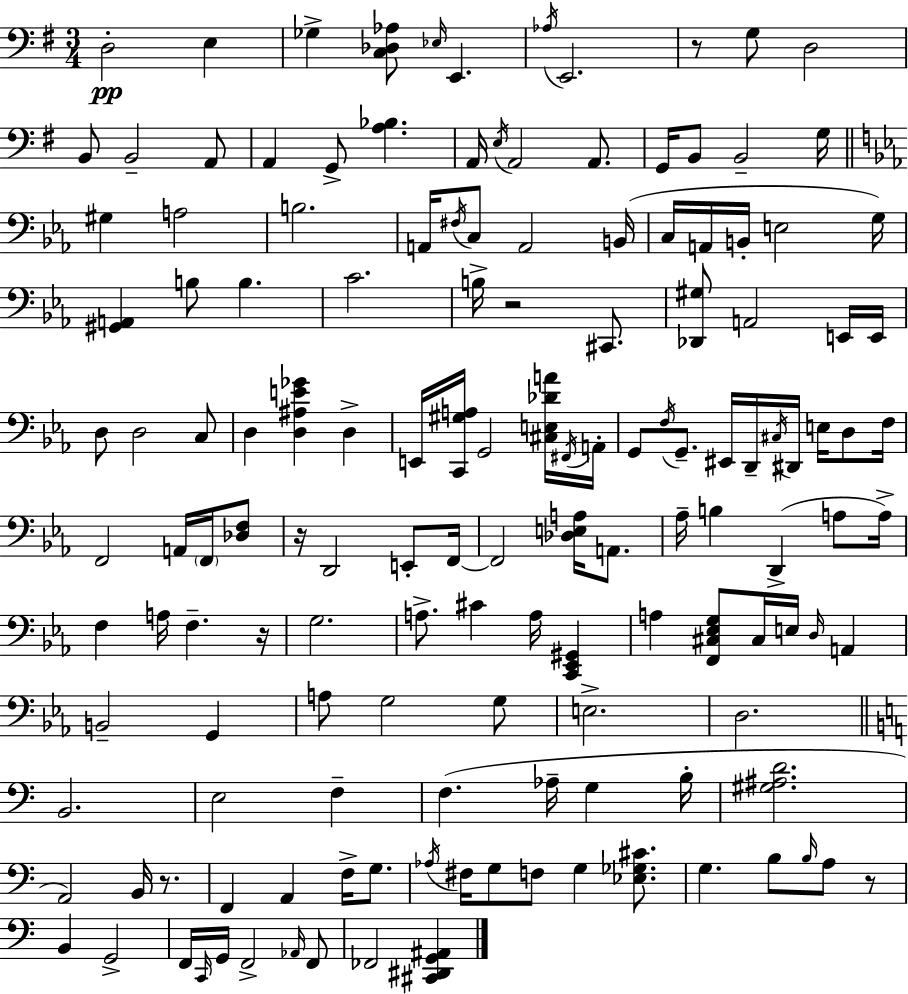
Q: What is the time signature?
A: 3/4